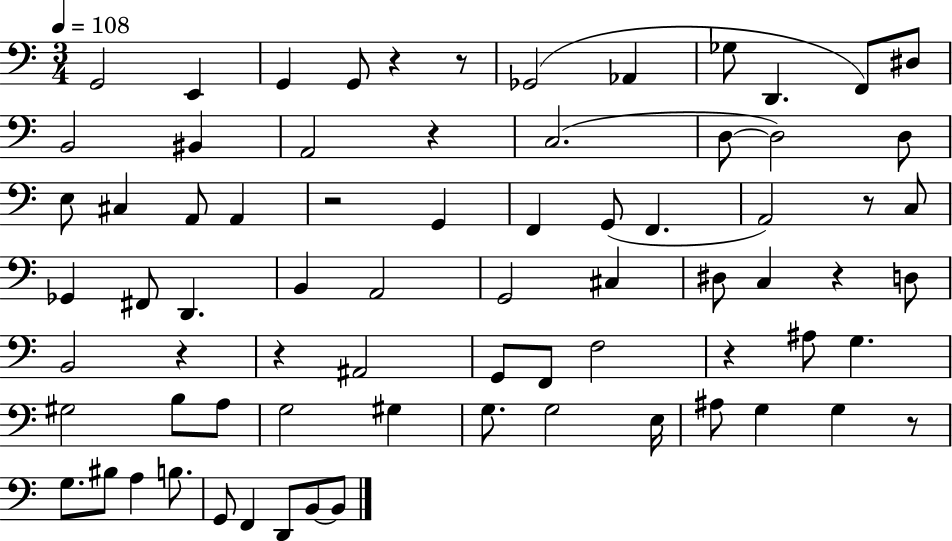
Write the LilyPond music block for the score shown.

{
  \clef bass
  \numericTimeSignature
  \time 3/4
  \key c \major
  \tempo 4 = 108
  g,2 e,4 | g,4 g,8 r4 r8 | ges,2( aes,4 | ges8 d,4. f,8) dis8 | \break b,2 bis,4 | a,2 r4 | c2.( | d8~ d2) d8 | \break e8 cis4 a,8 a,4 | r2 g,4 | f,4 g,8( f,4. | a,2) r8 c8 | \break ges,4 fis,8 d,4. | b,4 a,2 | g,2 cis4 | dis8 c4 r4 d8 | \break b,2 r4 | r4 ais,2 | g,8 f,8 f2 | r4 ais8 g4. | \break gis2 b8 a8 | g2 gis4 | g8. g2 e16 | ais8 g4 g4 r8 | \break g8. bis8 a4 b8. | g,8 f,4 d,8 b,8~ b,8 | \bar "|."
}